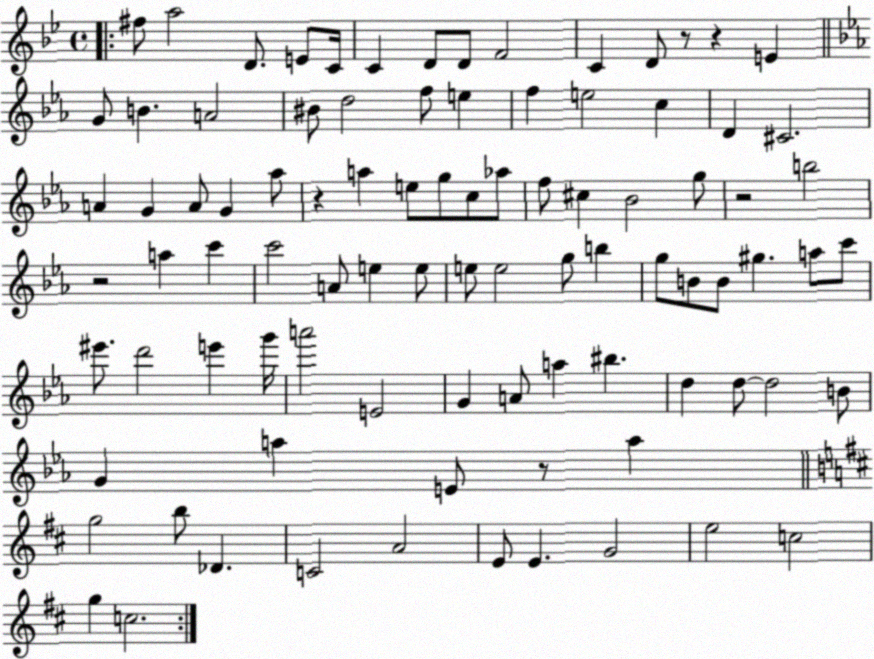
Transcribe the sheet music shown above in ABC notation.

X:1
T:
M:C
L:1/8
K:Bb
|: ^f a4 D3/2 =E C/2 | C2 D D F4 | C2 D z z2 =E2 ||
K:Cm
G =B3 =A4 | ^B d4 f =e2 | f2 =e4 c2 | D2 ^C6 |
=A2 G2 =A G2 _a | z2 =a2 =e g c _a | f ^c2 B4 g | z4 =b4 |
z4 =a2 c'2 | c'4 =A =e2 =e | =e =e4 g =b2 | g =B =B ^g3 =a c' |
^e'3/2 d'4 =e'2 g'/2 | =a'4 =E4 | G2 =A =a2 ^b3 | d2 d- d4 =B |
G2 =a2 =E z =a2 ||
K:D
g4 b _D3 | =C4 A4 | E E3 G4 | e4 =c4 |
g2 =c6 :|